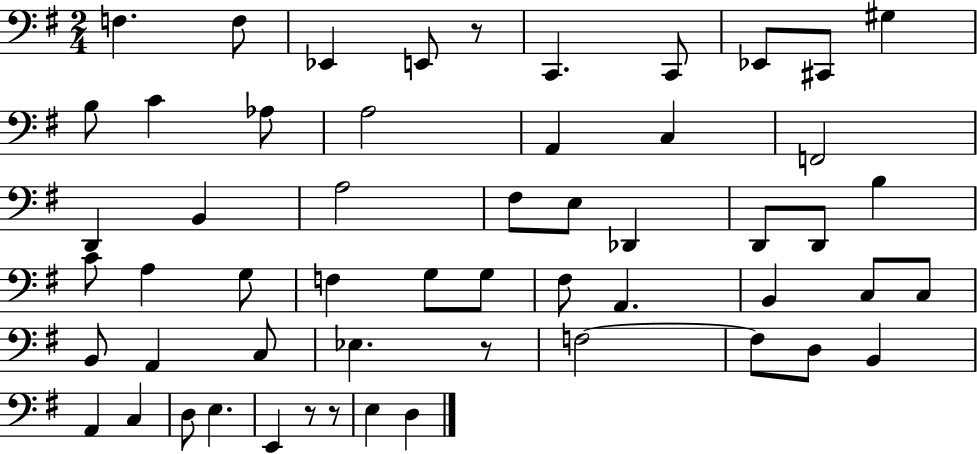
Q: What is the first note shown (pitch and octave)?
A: F3